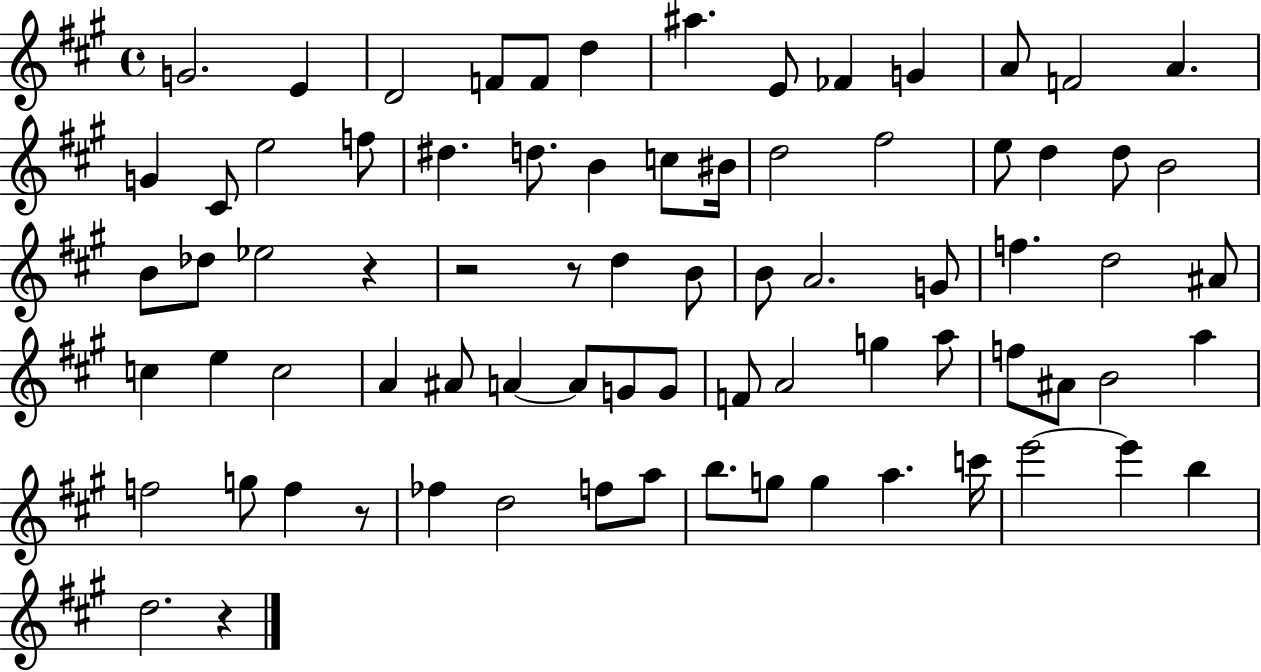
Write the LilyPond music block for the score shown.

{
  \clef treble
  \time 4/4
  \defaultTimeSignature
  \key a \major
  g'2. e'4 | d'2 f'8 f'8 d''4 | ais''4. e'8 fes'4 g'4 | a'8 f'2 a'4. | \break g'4 cis'8 e''2 f''8 | dis''4. d''8. b'4 c''8 bis'16 | d''2 fis''2 | e''8 d''4 d''8 b'2 | \break b'8 des''8 ees''2 r4 | r2 r8 d''4 b'8 | b'8 a'2. g'8 | f''4. d''2 ais'8 | \break c''4 e''4 c''2 | a'4 ais'8 a'4~ a'8 g'8 g'8 | f'8 a'2 g''4 a''8 | f''8 ais'8 b'2 a''4 | \break f''2 g''8 f''4 r8 | fes''4 d''2 f''8 a''8 | b''8. g''8 g''4 a''4. c'''16 | e'''2~ e'''4 b''4 | \break d''2. r4 | \bar "|."
}